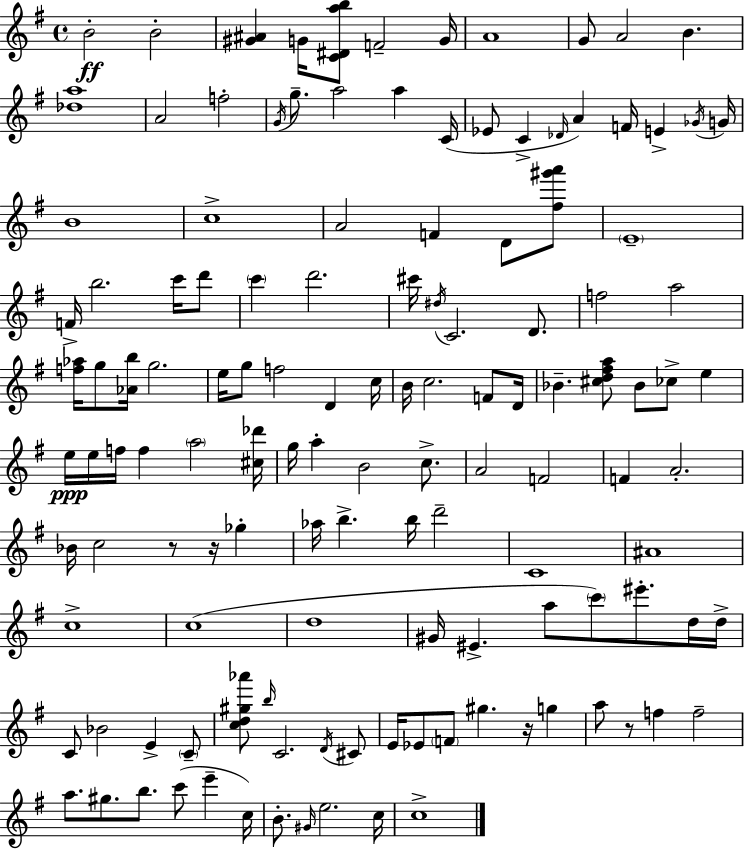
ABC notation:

X:1
T:
M:C
L:1/8
K:Em
!ff!.B4 .B4 | [^G^A]2 =G/2 [C^D=ab] !tenuto!=F4 =G/2 | A8 | G A4 B3 |
[_da]8 | A4 .=f4 | {/G/2} !tenuto!g3/2 a4 a2 (C/2 | _E !accent!C2 {_D/2} A2) =F/2 !accent!=E2 {/_G/2} =G/2 |
B8 | !accent!c8 | A4 =F2 D [^f^g'a'] | !tenuto!E8 |
!accent!=F/2 b6 c'/2 d' | c'2 d'6 | ^c'/2 {/^d/2} =C6 =D3/2 | =f4 a4 |
[=f_a]/2 g [_Ab]/2 g6 | e/2 g =f4 D2 c/2 | B/2 c6 =F D/2 | !tenuto!_B3 [^cdfa] _B !accent!_c e2 |
!ppp!e/2 e/2 =f/2 =f2 a4 [^c_d']/2 | g/2 .a2 B4 !accent!c3/2 | A4 =F4 | =F2 .A6 |
_B/2 c4 z z/2 ._g2 | _a/2 !accent!b3 b/2 !tenuto!d'4 | C8 | ^A8 |
!accent!c8 | (c8 | d8 | ^G/2 !accent!^E3 a c') .^e'3/2 d/2 !accent!d/2 |
C _B4 !accent!E2 !tenuto!C | [cd^g_a'] {b/2} C6 {/D/2} ^C | E/2 _E =F ^g3 z/2 =g2 | a z =f2 !tenuto!=f4 |
a3/2 ^g3/2 b3/2 (c' !tenuto!e'2 c/2) | .B3/2 {^G/2} e6 c/2 | !accent!c8 |]